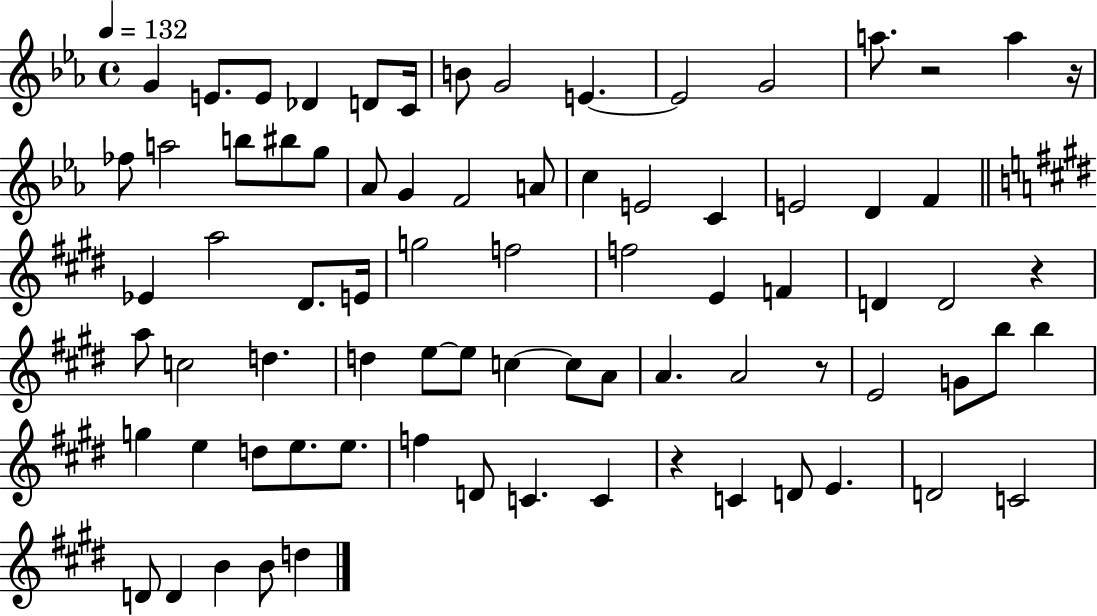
{
  \clef treble
  \time 4/4
  \defaultTimeSignature
  \key ees \major
  \tempo 4 = 132
  g'4 e'8. e'8 des'4 d'8 c'16 | b'8 g'2 e'4.~ | e'2 g'2 | a''8. r2 a''4 r16 | \break fes''8 a''2 b''8 bis''8 g''8 | aes'8 g'4 f'2 a'8 | c''4 e'2 c'4 | e'2 d'4 f'4 | \break \bar "||" \break \key e \major ees'4 a''2 dis'8. e'16 | g''2 f''2 | f''2 e'4 f'4 | d'4 d'2 r4 | \break a''8 c''2 d''4. | d''4 e''8~ e''8 c''4~ c''8 a'8 | a'4. a'2 r8 | e'2 g'8 b''8 b''4 | \break g''4 e''4 d''8 e''8. e''8. | f''4 d'8 c'4. c'4 | r4 c'4 d'8 e'4. | d'2 c'2 | \break d'8 d'4 b'4 b'8 d''4 | \bar "|."
}